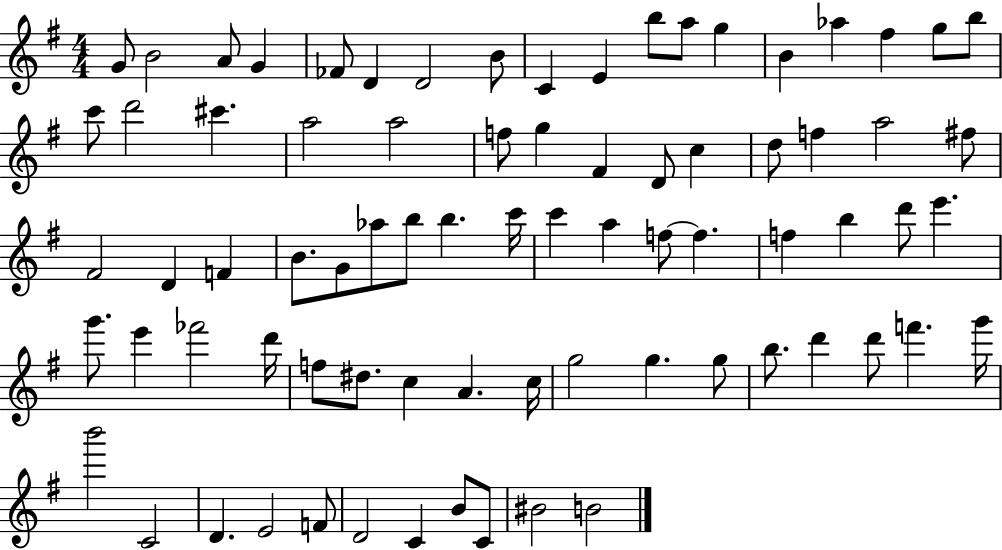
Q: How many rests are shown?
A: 0